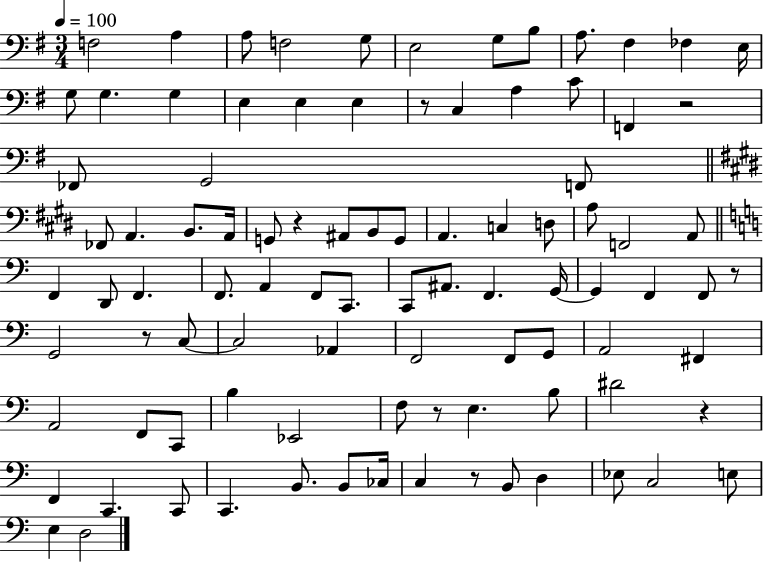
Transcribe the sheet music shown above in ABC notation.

X:1
T:
M:3/4
L:1/8
Q:1/4=100
K:G clef=bass
=F,4 A,2 | A, =F,4 G, | E,4 G, B, | A,3/2 F,2 _F,2 E,/2 |
G, G,3 G,2 | E,2 E,2 E,2 | z C,2 A,2 C | =F,,2 z4 |
_F,, G,,4 =F,, ||
K:E clef=bass
_F,, A,,3 B,,3/2 A,,/2 | =G,, z2 ^A,, B,, =G,, | A,,3 =C,2 =D, | A, =F,,4 A,, ||
K:C clef=bass
F,,2 D,, F,,3 | F,,3/2 A,,2 F,, C,,3/2 | C,, ^A,,3/2 F,,3 G,,/2- | G,,2 F,,2 F,, z |
G,,4 z C,- | C,4 _A,,2 | F,,4 F,, G,, | A,,4 ^F,,2 |
A,,4 F,, C,, | B,2 _E,,4 | F, z E,3 B, | ^D4 z2 |
F,,2 C,,3 C,, | C,,3 B,,3/2 B,, _C,/2 | C,2 z B,, D,2 | _E, C,4 =E, |
E,2 D,4 |]